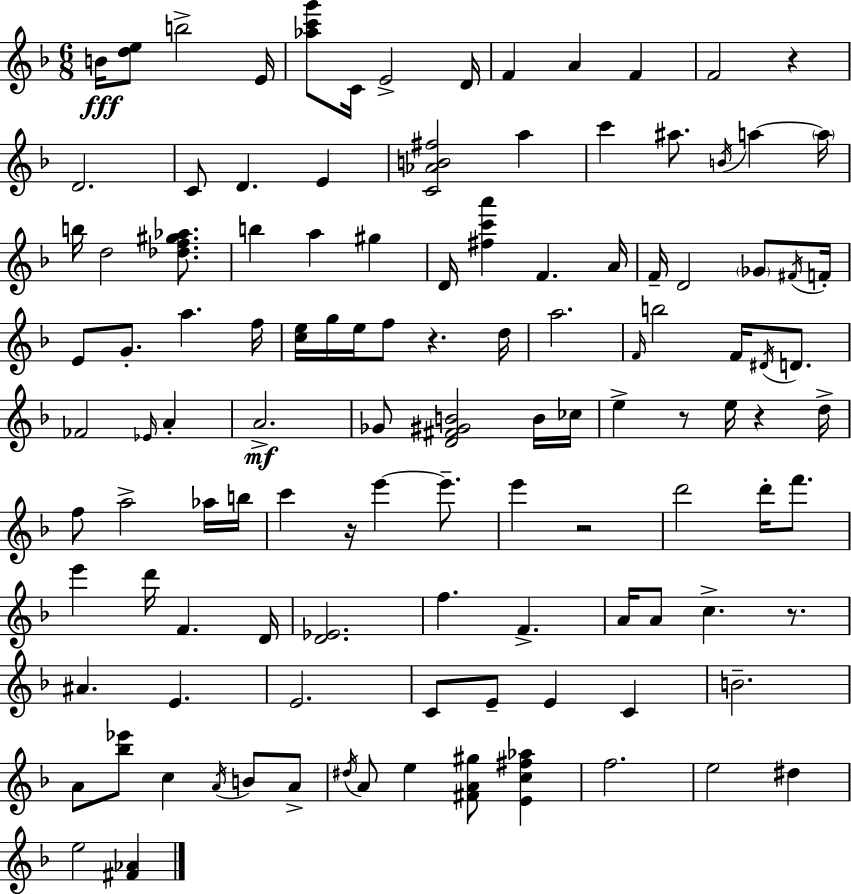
X:1
T:
M:6/8
L:1/8
K:Dm
!fff!=B/2 [de] !accent!=b4 E/2 | [_ac'g'] C/2 !accent!E4 D/2 | F2 A2 F2 | F4 z2 |
D6 | C D3 E2 | [C_A=B^f]4 =a2 | c'2 ^a3/2 {/=B/2} =a2- =a/2 |
=b/2 d4 [_df^g_a]3/2 | =b2 a2 ^g2 | D/2 [^fc'a']2 =F3 A/2 | !tenuto!F/2 D4 _G {/^F/2} .=F/2 |
E .G3/2 a3 f/2 | [ce]/2 g/2 e/2 f z3 d/2 | a6 | {F/2} =b4 F/2 {/^D/2} =D3/2 |
_F4 {_E/2} .A2 | !mf!!accent!A6 | _G [D^F^G=B]4 =B/2 _c/2 | !accent!e2 z e/2 z2 !accent!d/2 |
f !accent!a4 _a/2 =b/2 | c'2 z/2 e'2- !tenuto!e'3/2 | e'2 z4 | d'4 .d'/2 f'3/2 |
e'2 d'/2 F3 D/2 | [D_E]6 | f3 !accent!F3 | A/2 A !accent!c3 z3/2 |
^A3 E3 | E6 | C !tenuto!E E2 C2 | !tenuto!=B6 |
A [b_e'] c2 {/A/2} =B !accent!A | {/^d/2} A e2 [^FA^g] [Ec^f_a]2 | f6 | e4 ^d2 |
e4 [^F_A]2 |]